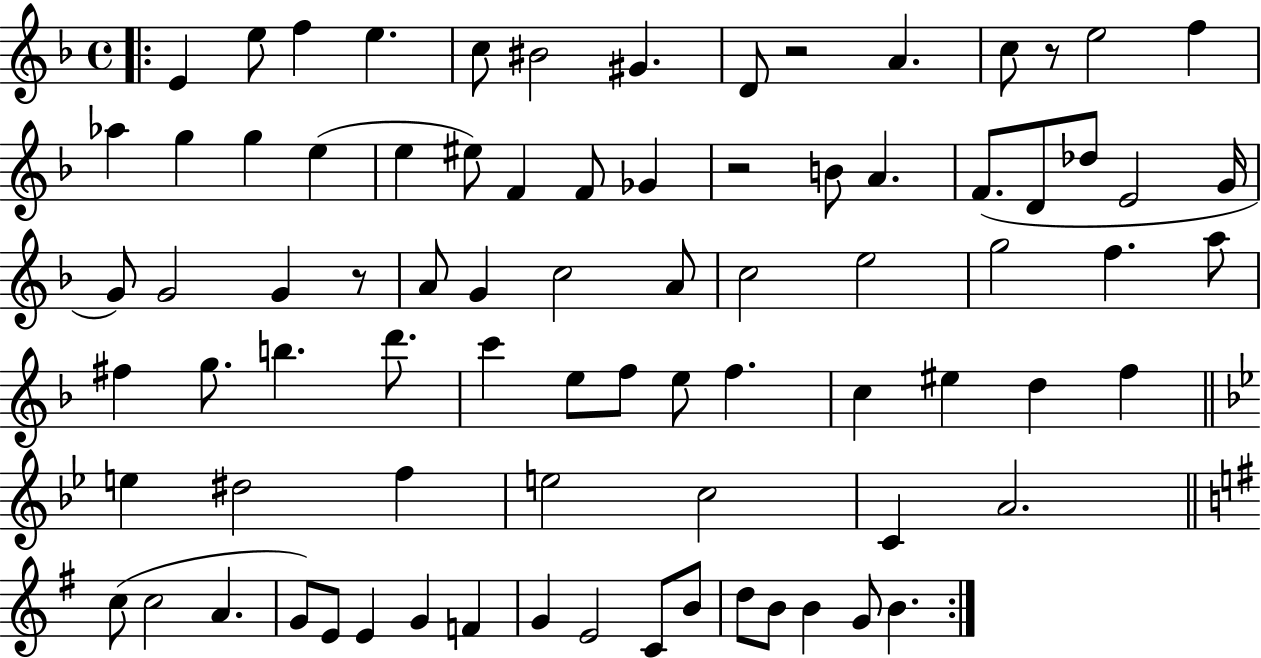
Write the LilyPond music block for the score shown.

{
  \clef treble
  \time 4/4
  \defaultTimeSignature
  \key f \major
  \repeat volta 2 { \bar ".|:" e'4 e''8 f''4 e''4. | c''8 bis'2 gis'4. | d'8 r2 a'4. | c''8 r8 e''2 f''4 | \break aes''4 g''4 g''4 e''4( | e''4 eis''8) f'4 f'8 ges'4 | r2 b'8 a'4. | f'8.( d'8 des''8 e'2 g'16 | \break g'8) g'2 g'4 r8 | a'8 g'4 c''2 a'8 | c''2 e''2 | g''2 f''4. a''8 | \break fis''4 g''8. b''4. d'''8. | c'''4 e''8 f''8 e''8 f''4. | c''4 eis''4 d''4 f''4 | \bar "||" \break \key bes \major e''4 dis''2 f''4 | e''2 c''2 | c'4 a'2. | \bar "||" \break \key g \major c''8( c''2 a'4. | g'8) e'8 e'4 g'4 f'4 | g'4 e'2 c'8 b'8 | d''8 b'8 b'4 g'8 b'4. | \break }
}